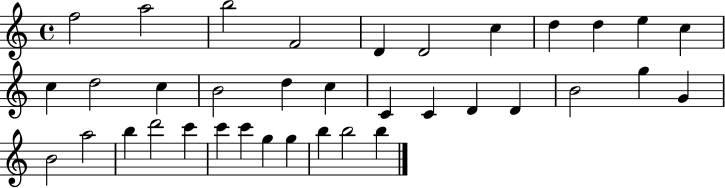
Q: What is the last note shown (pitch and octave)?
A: B5